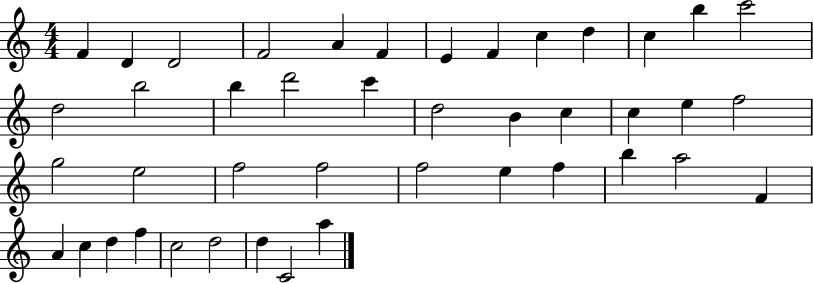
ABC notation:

X:1
T:
M:4/4
L:1/8
K:C
F2 D2 D4 | F4 A2 F2 | E2 F2 c2 d2 | c2 b2 c'4 |
d4 b4 | b2 d'4 c'2 | d4 B2 c2 | c2 e2 f4 |
g4 e4 | f4 f4 | f4 e2 f2 | b2 a4 F2 |
A2 c2 d2 f2 | c4 d4 | d2 C4 a2 |]